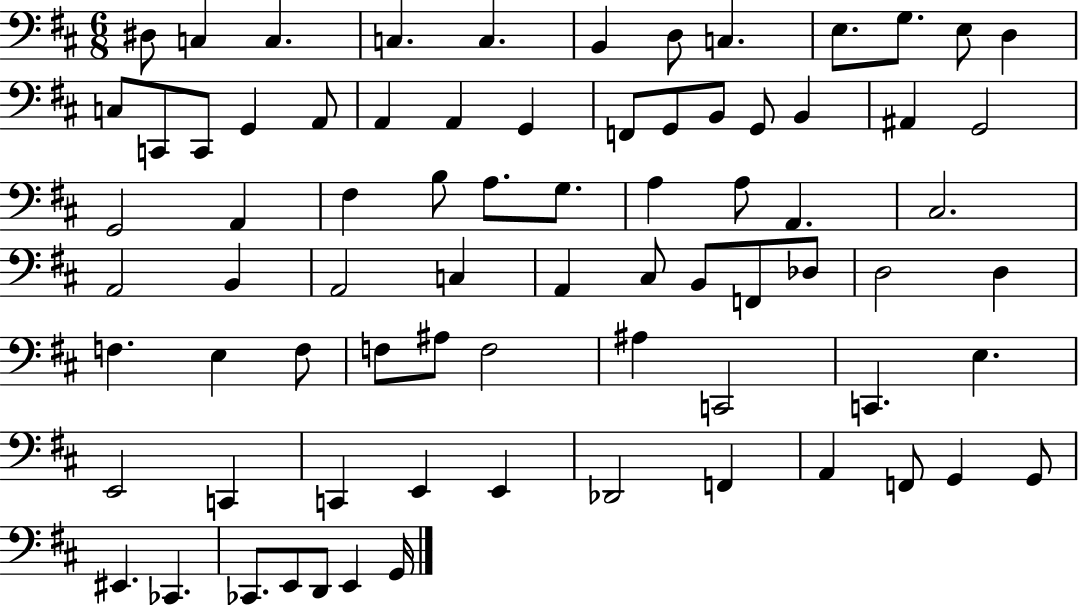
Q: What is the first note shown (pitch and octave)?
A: D#3